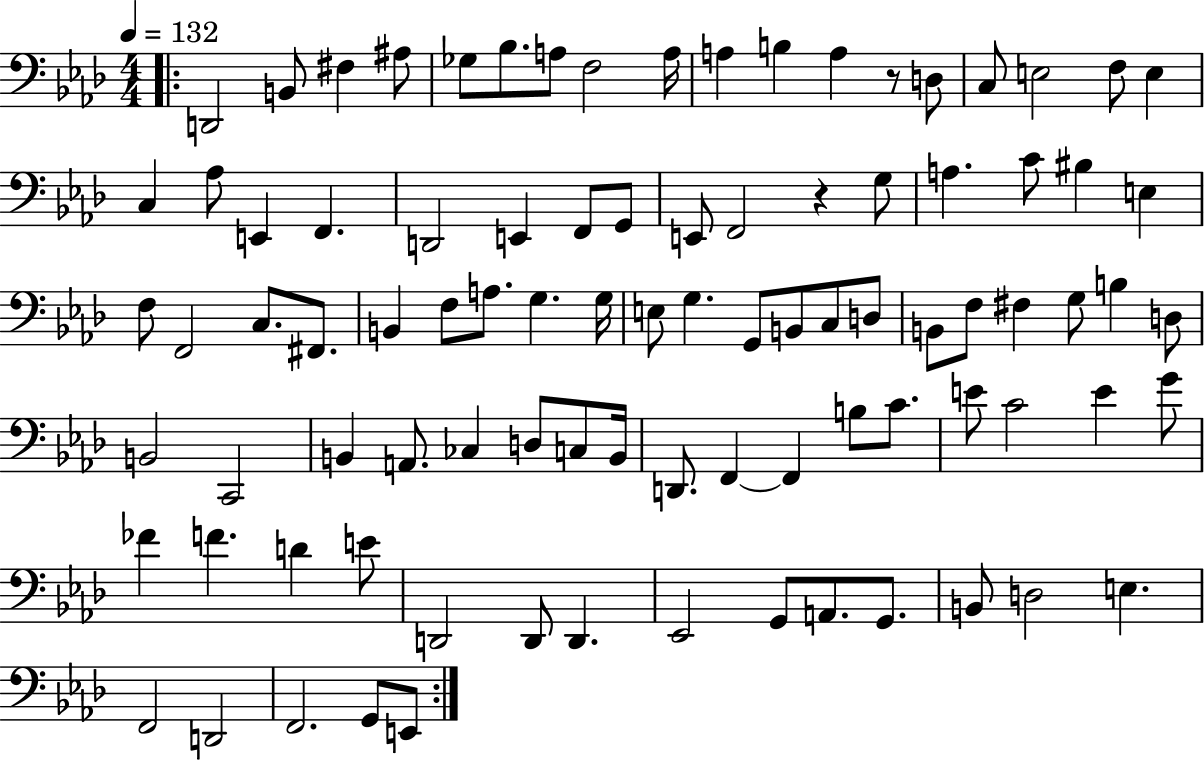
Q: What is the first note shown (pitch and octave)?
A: D2